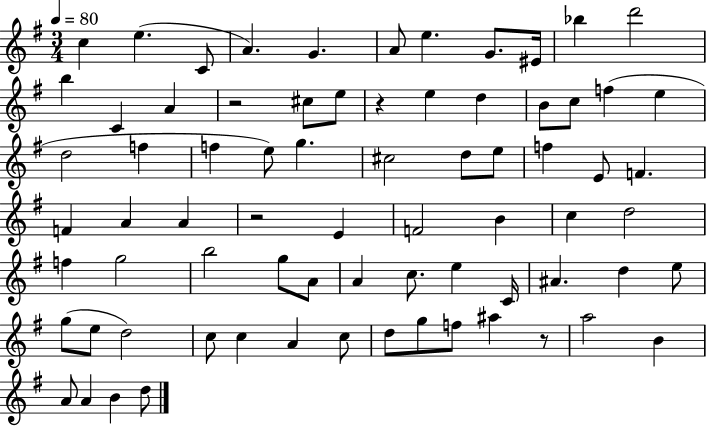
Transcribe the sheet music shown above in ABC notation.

X:1
T:
M:3/4
L:1/8
Q:1/4=80
K:G
c2 (e3 C | A3) G3 | A e3 G3/2 ^E/2 | _b2 d'4 |
b2 C2 A2 | z4 ^c e | z2 e2 d2 | B c (=f2 e2 |
d4 =f2 | =f2 e) g3 | ^c4 d e | =f2 E =F3 |
=F2 A2 A2 | z4 E2 | =F4 B2 | c2 d4 |
=f2 g4 | b4 g A | A2 c3/2 e2 C/2 | ^A3 d2 e |
(g e d4) | c c2 A2 c | d g =f ^a2 z | a4 B2 |
A A2 B2 d |]